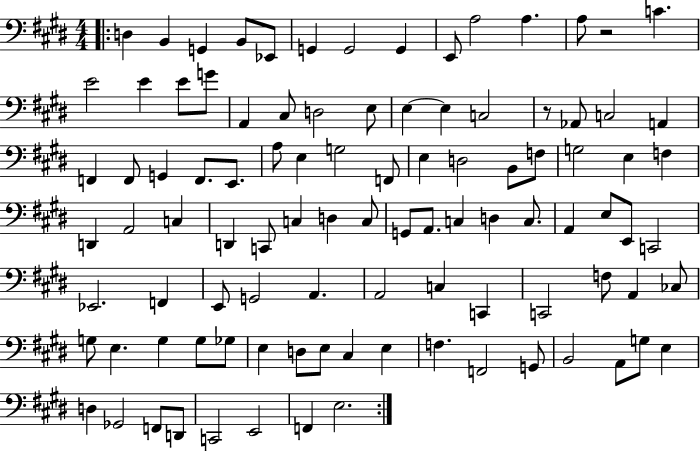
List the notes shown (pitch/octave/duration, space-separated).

D3/q B2/q G2/q B2/e Eb2/e G2/q G2/h G2/q E2/e A3/h A3/q. A3/e R/h C4/q. E4/h E4/q E4/e G4/e A2/q C#3/e D3/h E3/e E3/q E3/q C3/h R/e Ab2/e C3/h A2/q F2/q F2/e G2/q F2/e. E2/e. A3/e E3/q G3/h F2/e E3/q D3/h B2/e F3/e G3/h E3/q F3/q D2/q A2/h C3/q D2/q C2/e C3/q D3/q C3/e G2/e A2/e. C3/q D3/q C3/e. A2/q E3/e E2/e C2/h Eb2/h. F2/q E2/e G2/h A2/q. A2/h C3/q C2/q C2/h F3/e A2/q Cb3/e G3/e E3/q. G3/q G3/e Gb3/e E3/q D3/e E3/e C#3/q E3/q F3/q. F2/h G2/e B2/h A2/e G3/e E3/q D3/q Gb2/h F2/e D2/e C2/h E2/h F2/q E3/h.